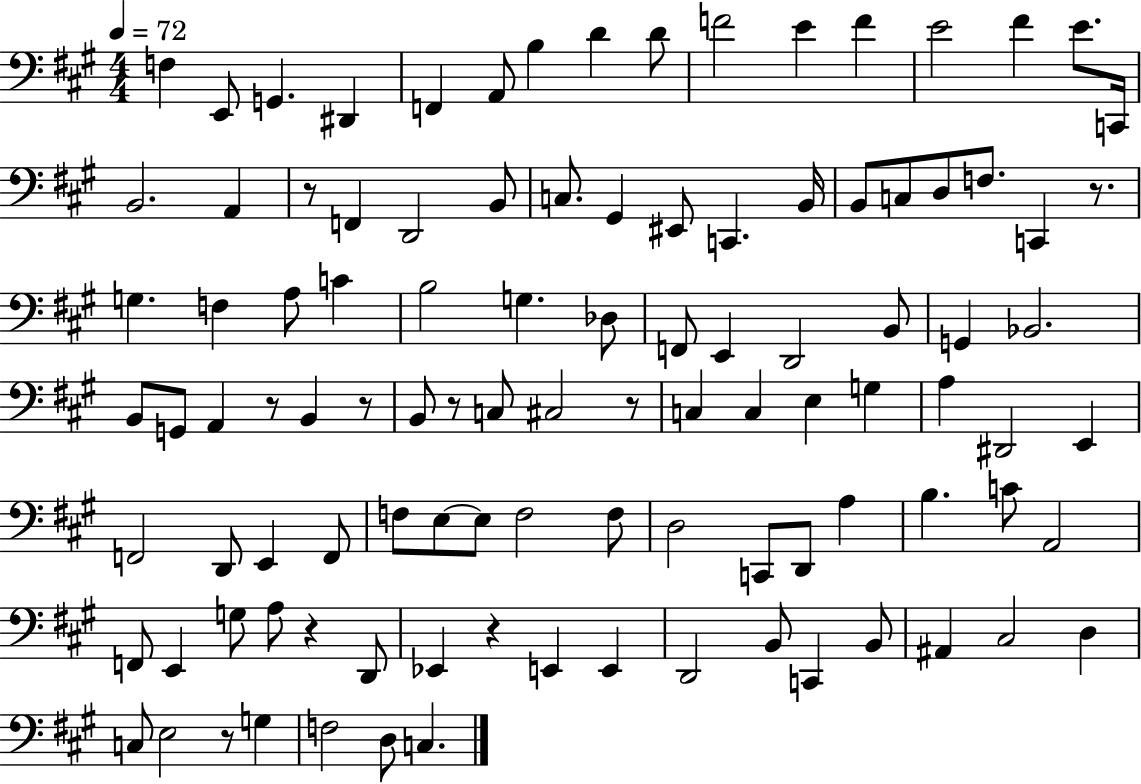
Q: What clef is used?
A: bass